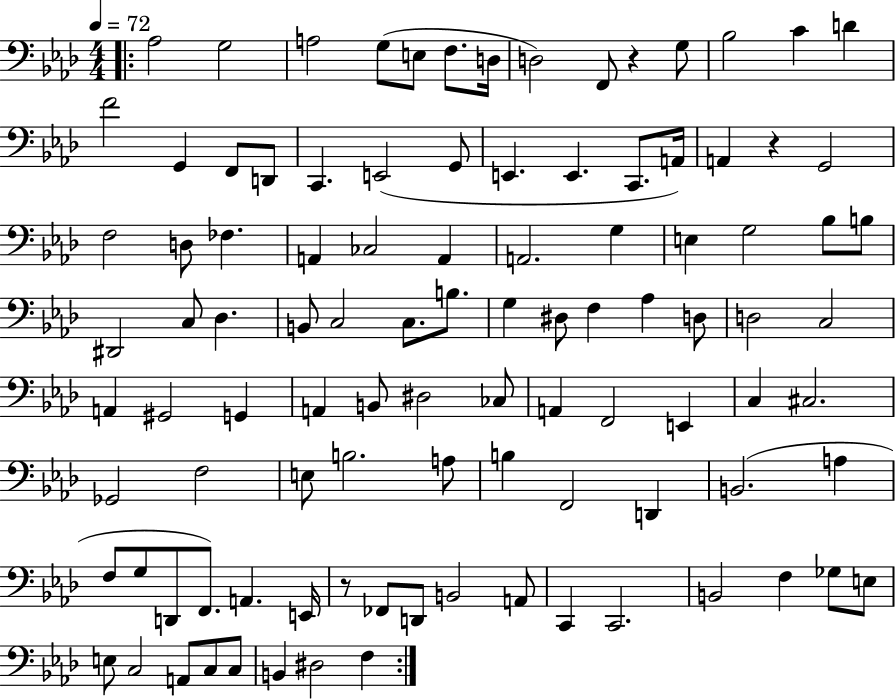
Ab3/h G3/h A3/h G3/e E3/e F3/e. D3/s D3/h F2/e R/q G3/e Bb3/h C4/q D4/q F4/h G2/q F2/e D2/e C2/q. E2/h G2/e E2/q. E2/q. C2/e. A2/s A2/q R/q G2/h F3/h D3/e Fb3/q. A2/q Cb3/h A2/q A2/h. G3/q E3/q G3/h Bb3/e B3/e D#2/h C3/e Db3/q. B2/e C3/h C3/e. B3/e. G3/q D#3/e F3/q Ab3/q D3/e D3/h C3/h A2/q G#2/h G2/q A2/q B2/e D#3/h Cb3/e A2/q F2/h E2/q C3/q C#3/h. Gb2/h F3/h E3/e B3/h. A3/e B3/q F2/h D2/q B2/h. A3/q F3/e G3/e D2/e F2/e. A2/q. E2/s R/e Fb2/e D2/e B2/h A2/e C2/q C2/h. B2/h F3/q Gb3/e E3/e E3/e C3/h A2/e C3/e C3/e B2/q D#3/h F3/q